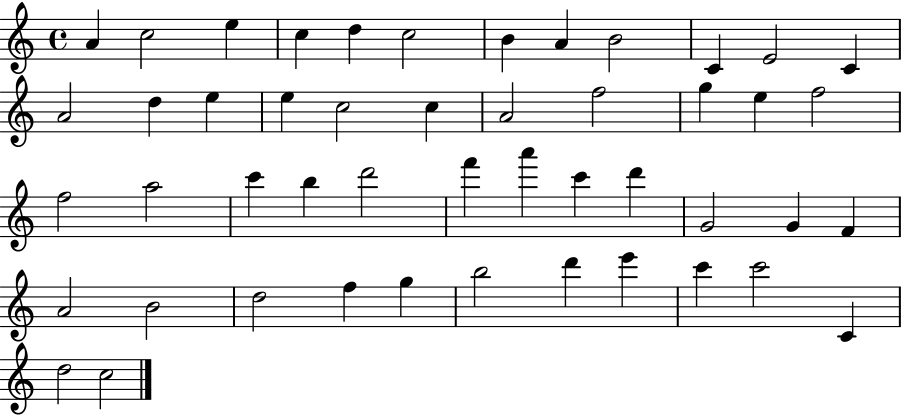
{
  \clef treble
  \time 4/4
  \defaultTimeSignature
  \key c \major
  a'4 c''2 e''4 | c''4 d''4 c''2 | b'4 a'4 b'2 | c'4 e'2 c'4 | \break a'2 d''4 e''4 | e''4 c''2 c''4 | a'2 f''2 | g''4 e''4 f''2 | \break f''2 a''2 | c'''4 b''4 d'''2 | f'''4 a'''4 c'''4 d'''4 | g'2 g'4 f'4 | \break a'2 b'2 | d''2 f''4 g''4 | b''2 d'''4 e'''4 | c'''4 c'''2 c'4 | \break d''2 c''2 | \bar "|."
}